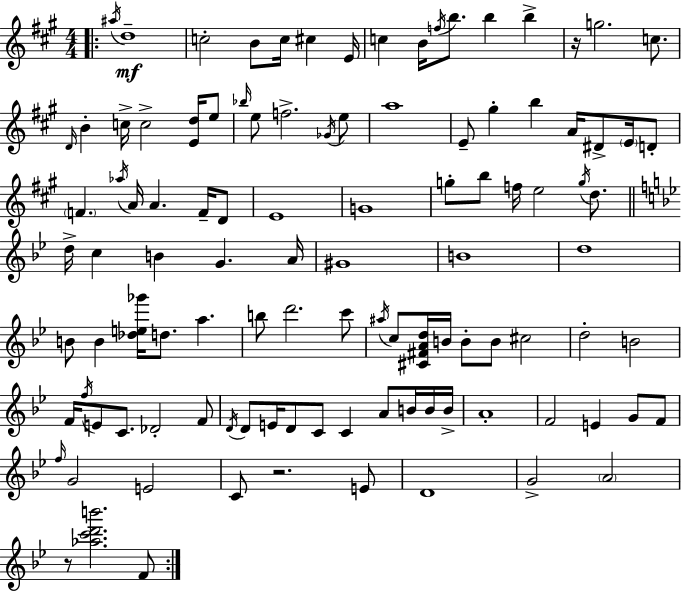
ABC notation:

X:1
T:
M:4/4
L:1/8
K:A
|: {/^a/2} !mf!!tenuto!d8 | .=c4 B =c/2 ^c2 E/2 | =c2 B/2 {/=f/2} b3/2 b2 !accent!b2 | z/2 =g6 =c3/2 |
{D/2} .B2 !accent!=c/2 !accent!=c4 [Ed]/2 e | {_b/2} e !accent!=f6 {/_G/2} e | a8 | !tenuto!E .g2 b2 A/2 !accent!^D E/2 .=D |
=F3 {/_a/2} =A/2 =A3 !tenuto!=F/2 D | E8 | =G8 | .=g b =f/2 e4 {/=g/2} d3/2 ||
K:Gm
!accent!d/2 c2 =B2 G3 A/2 | ^G8 | =B8 | d8 |
=B =B2 [_d=e_g']/2 =d3/2 a3 | =b d'6 c' | {/^a/2} c [^C^F=Ad]/2 =B/2 .=B =B ^c4 | .d4 =B4 |
F/2 {/f/2} =E C3/2 ._D4 F | {/D/2} D =E/2 D C C2 A =B/2 =B/2 !accent!=B/2 | .A8 | F4 =E2 G F |
{f/2} G4 =E4 | C z6 =E | D8 | !accent!G4 A4 |
z [_ac'd'=b']6 F :|